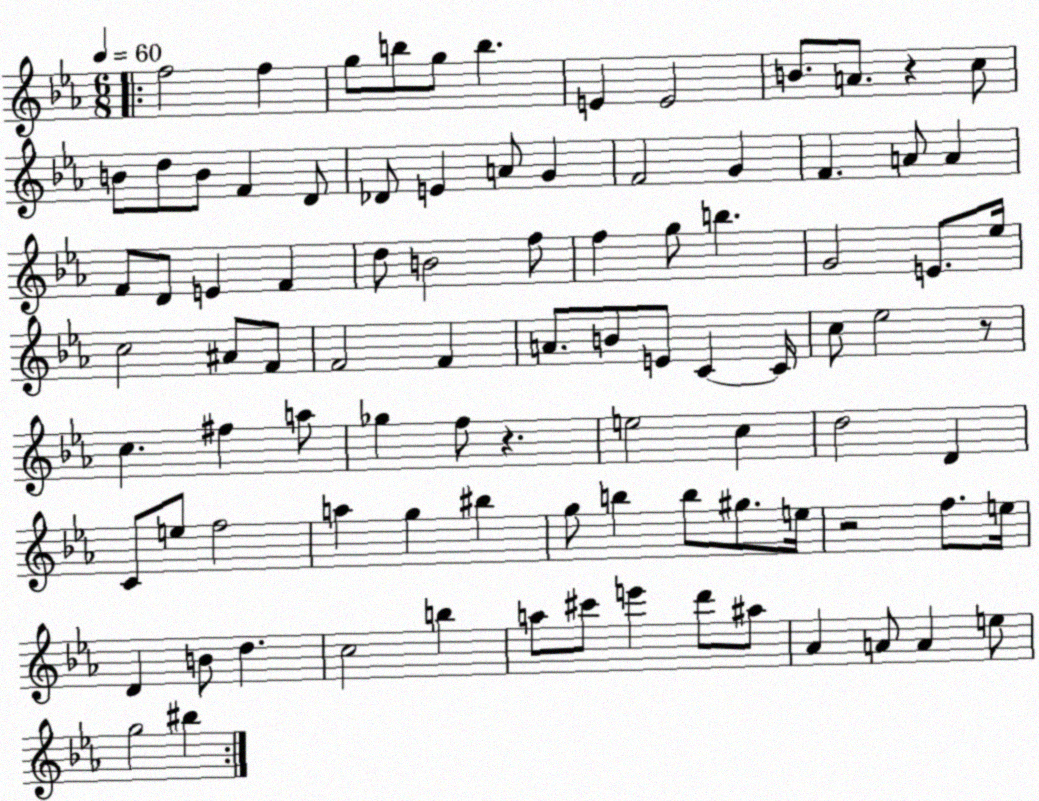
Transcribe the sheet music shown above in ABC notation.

X:1
T:
M:6/8
L:1/8
Q:1/4=60
K:Eb
|: f4 f2 | g =b g =b3 | =E2 =E4 | =B3/2 =A3/2 z2 c |
=B d =B F2 D | _D =E2 =A G2 | F4 G2 | F3 =A =A2 |
F D =E2 F2 | d =B4 f | f2 g =b3 | G4 =E3/2 _e/2 |
c4 ^A F | F4 F2 | =A3/2 =B =E C2- C/2 | c e4 z |
c3 ^f2 =a | _g2 f z3 | =e4 c2 | d4 D2 |
C =e f4 | =a2 g2 ^b2 | g =b2 =b ^g3/2 =e/2 | z4 f3/2 =e/2 |
D2 =B d3 | c4 =b2 | =a ^c' =e'2 d' ^a | A2 =A =A2 =e |
g4 ^b2 :|